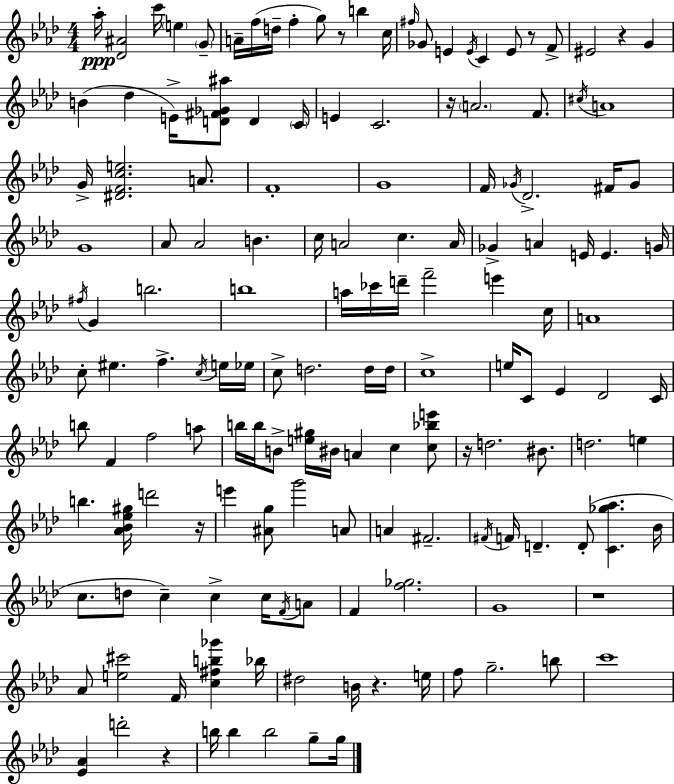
{
  \clef treble
  \numericTimeSignature
  \time 4/4
  \key aes \major
  aes''16-.\ppp <des' ais'>2 c'''16 \parenthesize e''4 \parenthesize g'8-- | a'16-- f''16( d''16-- f''4-. g''8) r8 b''4 c''16 | \grace { fis''16 } ges'8 e'4 \acciaccatura { e'16 } c'4 e'8 r8 f'8-> | eis'2 r4 g'4 | \break b'4( des''4 e'16->) <d' fis' ges' ais''>8 d'4 \parenthesize c'16 | e'4 c'2. | r16 \parenthesize a'2. f'8. | \acciaccatura { cis''16 } a'1 | \break g'16-> <dis' f' c'' e''>2. a'8. | f'1-. | g'1 | f'16 \acciaccatura { ges'16 } des'2.-> fis'16 ges'8 | \break g'1 | aes'8 aes'2 b'4. | c''16 a'2 c''4. a'16 | ges'4-> a'4 e'16 e'4. g'16 | \break \acciaccatura { fis''16 } g'4 b''2. | b''1 | a''16 ces'''16 d'''16-- f'''2-- e'''4 c''16 | a'1 | \break c''8-. eis''4. f''4.-> \acciaccatura { c''16 } e''16 ees''16 | c''8-> d''2. d''16 d''16 | c''1-> | e''16 c'8 ees'4 des'2 c'16 | \break b''8 f'4 f''2 a''8 | b''16 b''16 b'8-> <e'' gis''>16 bis'16 a'4 c''4 <c'' bes'' e'''>8 | r16 d''2. bis'8. | d''2. e''4 | \break b''4. <aes' bes' ees'' gis''>16 d'''2 r16 | e'''4 <ais' g''>8 g'''2 a'8 | a'4 fis'2.-- | \acciaccatura { fis'16 } f'16 d'4.-- d'8-.( <c' ges'' aes''>4. bes'16 | \break c''8. d''8 c''4--) c''4-> c''16 \acciaccatura { f'16 } a'8 | f'4 <f'' ges''>2. | g'1 | r1 | \break aes'8 <e'' cis'''>2 f'16 <c'' fis'' b'' ges'''>4 bes''16 | dis''2 b'16 r4. e''16 | f''8 g''2.-- b''8 | c'''1 | \break <ees' aes'>4 d'''2-. r4 | b''16 b''4 b''2 g''8-- g''16 | \bar "|."
}